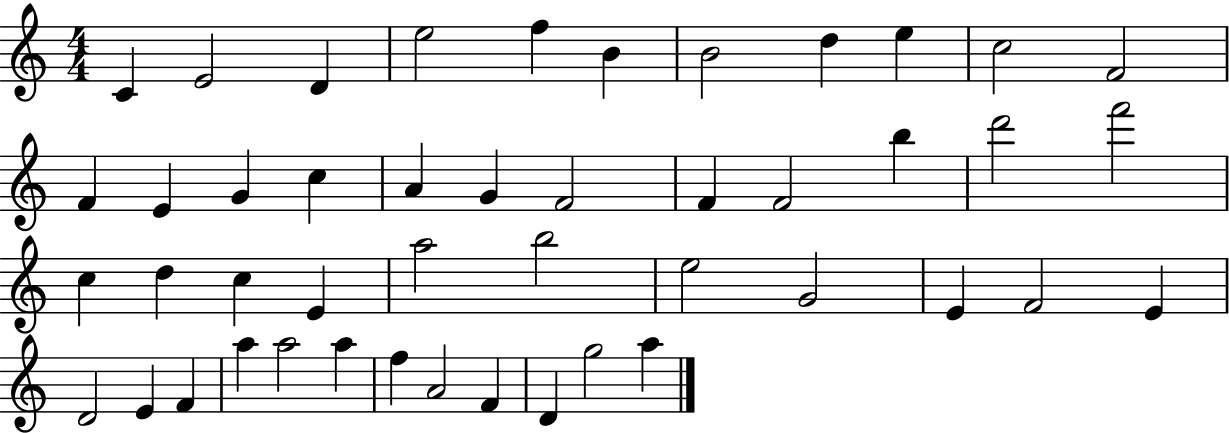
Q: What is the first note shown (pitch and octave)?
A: C4